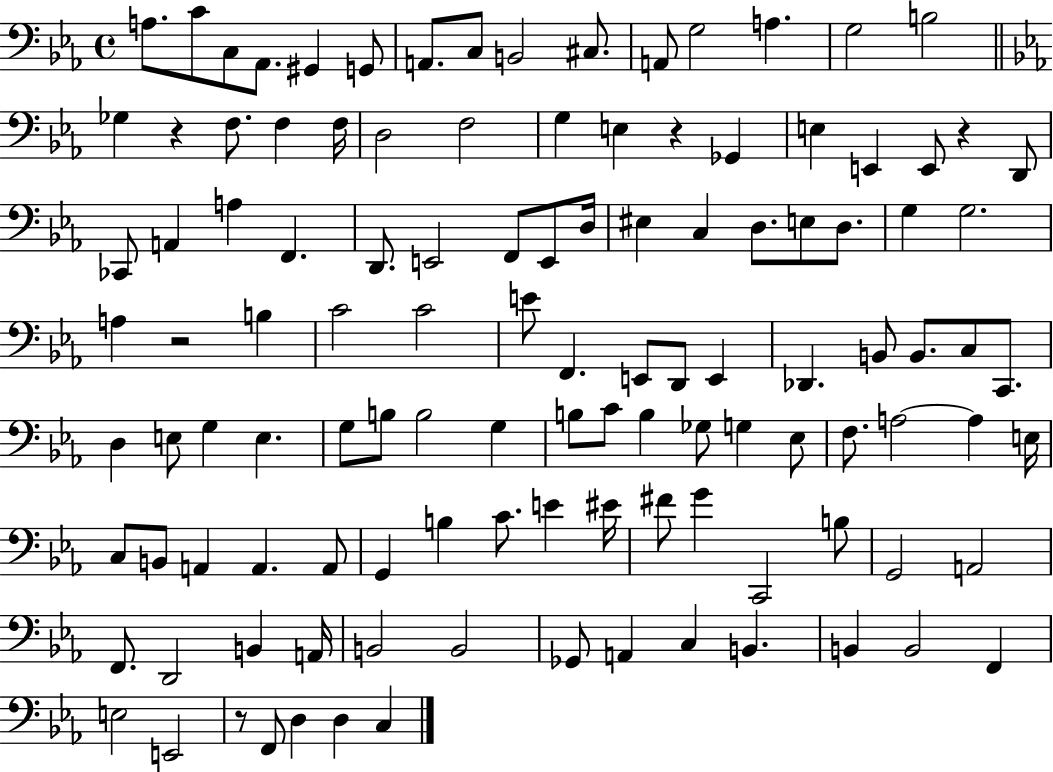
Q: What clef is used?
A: bass